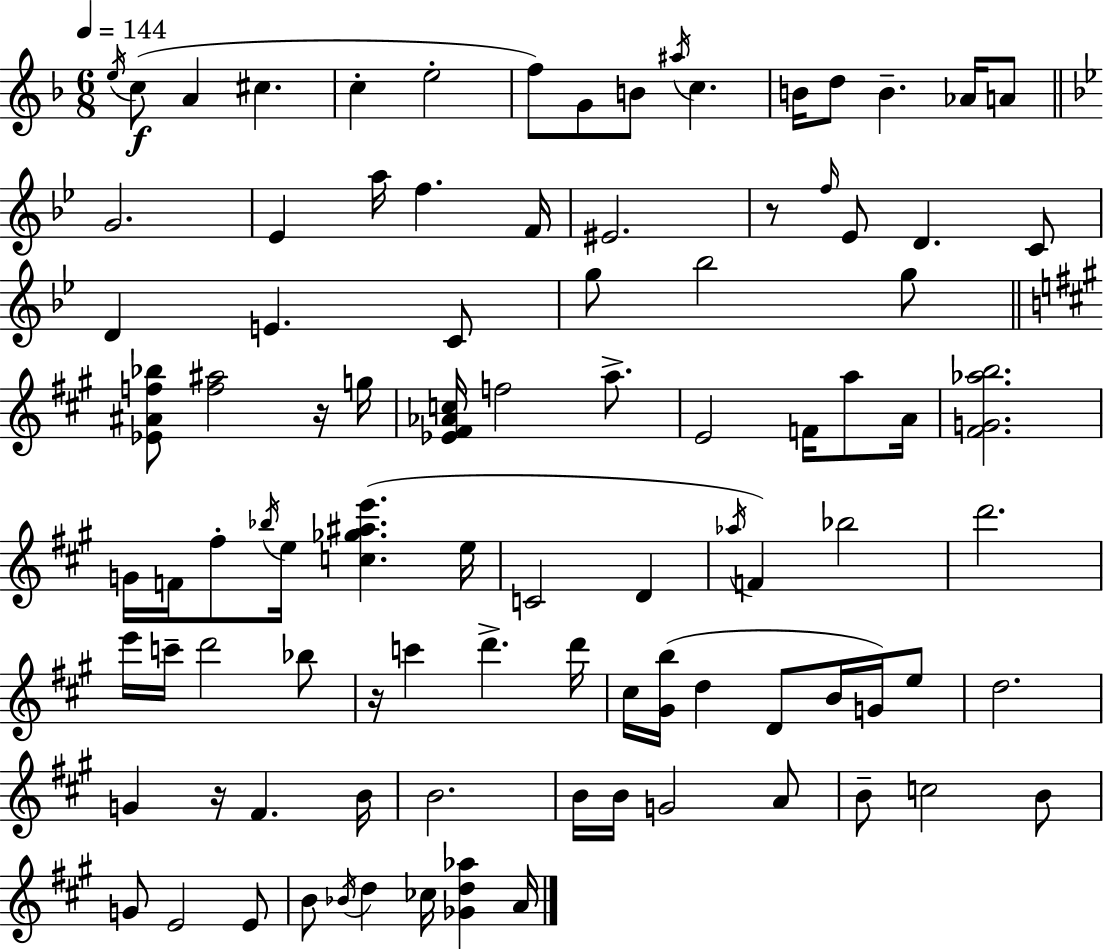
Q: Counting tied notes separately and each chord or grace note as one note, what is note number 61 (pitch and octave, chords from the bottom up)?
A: C6